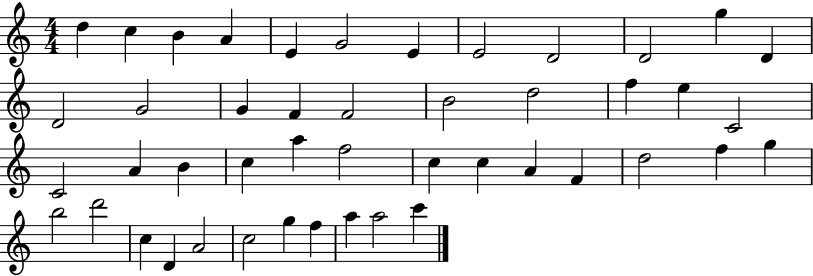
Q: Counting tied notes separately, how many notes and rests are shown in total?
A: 46